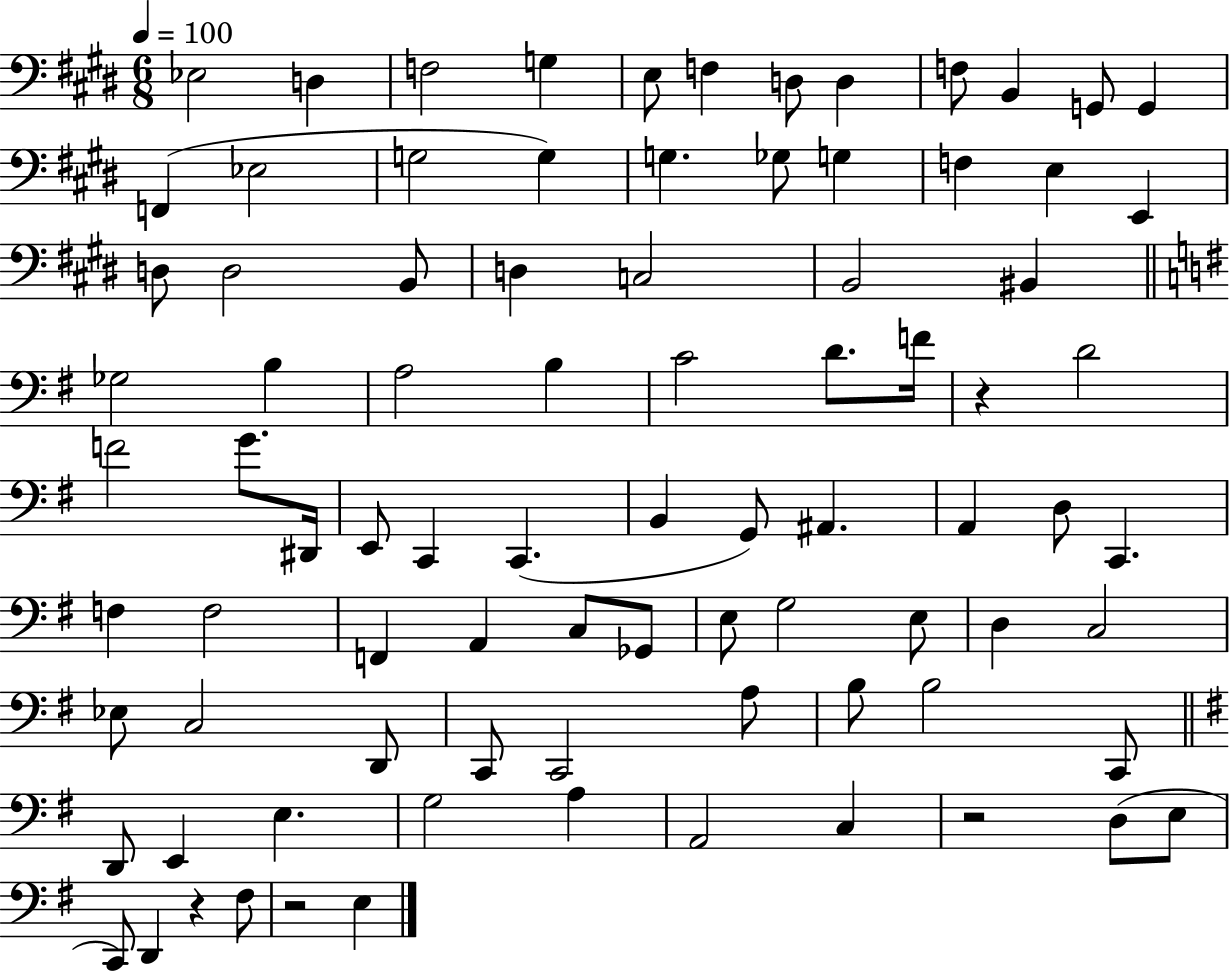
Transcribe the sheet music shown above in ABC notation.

X:1
T:
M:6/8
L:1/8
Q:1/4=100
K:E clef=bass
_E,4 =D,2 | =F,4 =G,2 | E, =F,2 =D, =D,2 | =F, B,,2 =G,, =G,,2 |
(=F,,2 _E,4 | =G,4 =G,2) | =G,3 _G, =G,2 | =F,2 E,2 E,,2 |
=D, =D,4 B,, | =D,2 =C,4 | B,,4 ^B,,2 ||
K:Em clef=bass
_G,4 B,2 | A,4 B,2 | C4 D3/2 =F/2 | z2 D4 |
=F4 G3/2 ^D,,/2 | E,, C,,2 (C,,3 | B,,2 G,,) ^A,,3 | A,,2 D, C,,3 |
=F,2 =F,4 | =F,,2 A,,2 C, _G,, | E, G,4 E, | D,2 C,4 |
_E, C,4 D,, | C,, C,,4 A, | B, B,4 C,, ||
K:G clef=bass
D,, E,,2 E,3 | G,4 A,2 | A,,4 C,2 | z4 (D, E, |
C,,) D,,2 z2 F, | z4 E,2 |]